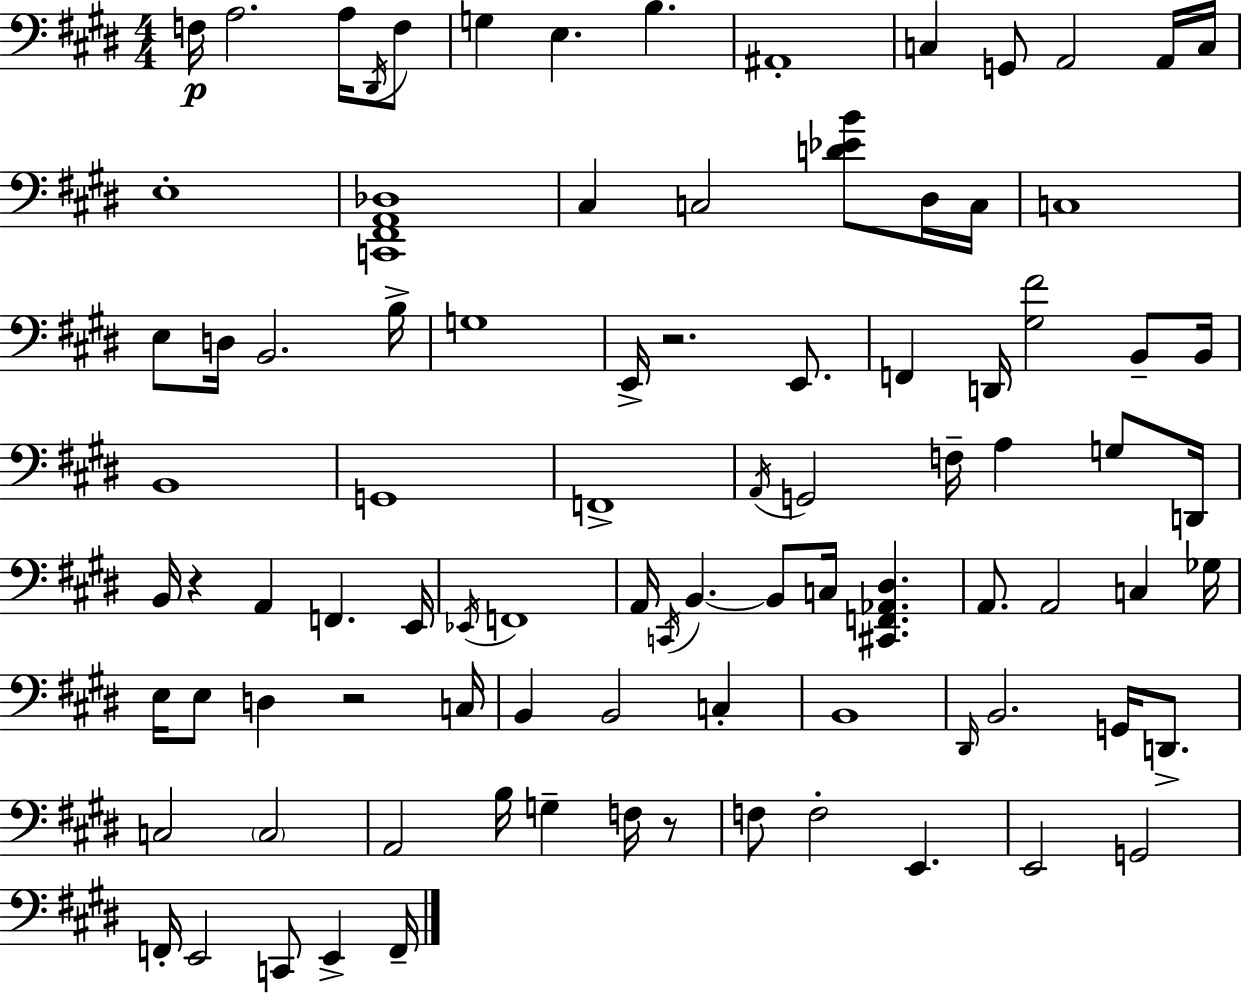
X:1
T:
M:4/4
L:1/8
K:E clef=bass
!p!=F,/2 A,6 A,/2 {/D,,/2} =F, | =G,2 E,3 B,3 | .^A,,8 | =C,2 =G,, A,,4 A,,/2 =C,/2 |
.E,8 | [=C,,F,,A,,_D,]8 | C,2 =C,4 [=D_EB] ^D,/2 =C,/2 | =C,8 |
E, =D,/2 B,,6 !accent!B,/2 | =G,8 | !accent!E,,/2 z6 E,,3/2 | =F,,2 =D,,/2 [G,^F]4 !tenuto!B,, B,,/2 |
B,,8 | =G,,8 | !accent!=F,,8 | {/A,,/2} =G,,4 !tenuto!=F,/2 A,2 =G, =D,,/2 |
B,,/2 z2 A,,2 =F,,3 E,,/2 | {/_E,,/2} =F,,8 | A,,/2 {/=C,,/2} B,,3- B,, =C,/2 [^C,,=F,,_A,,D,]3 | A,,3/2 A,,4 =C,2 _G,/2 |
E,/2 E, =D,2 z4 =C,/2 | B,,2 B,,4 .=C,2 | B,,8 | {D,,/2} B,,6 =G,,/2 !accent!=D,,3/2 |
=C,4 =C,4 | A,,4 B,/2 !tenuto!=G,2 =F,/2 z | =F, .=F,4 E,,3 | E,,4 =G,,4 |
.=F,,/2 E,,4 =C,, !accent!E,,2 !tenuto!=F,,/2 |]